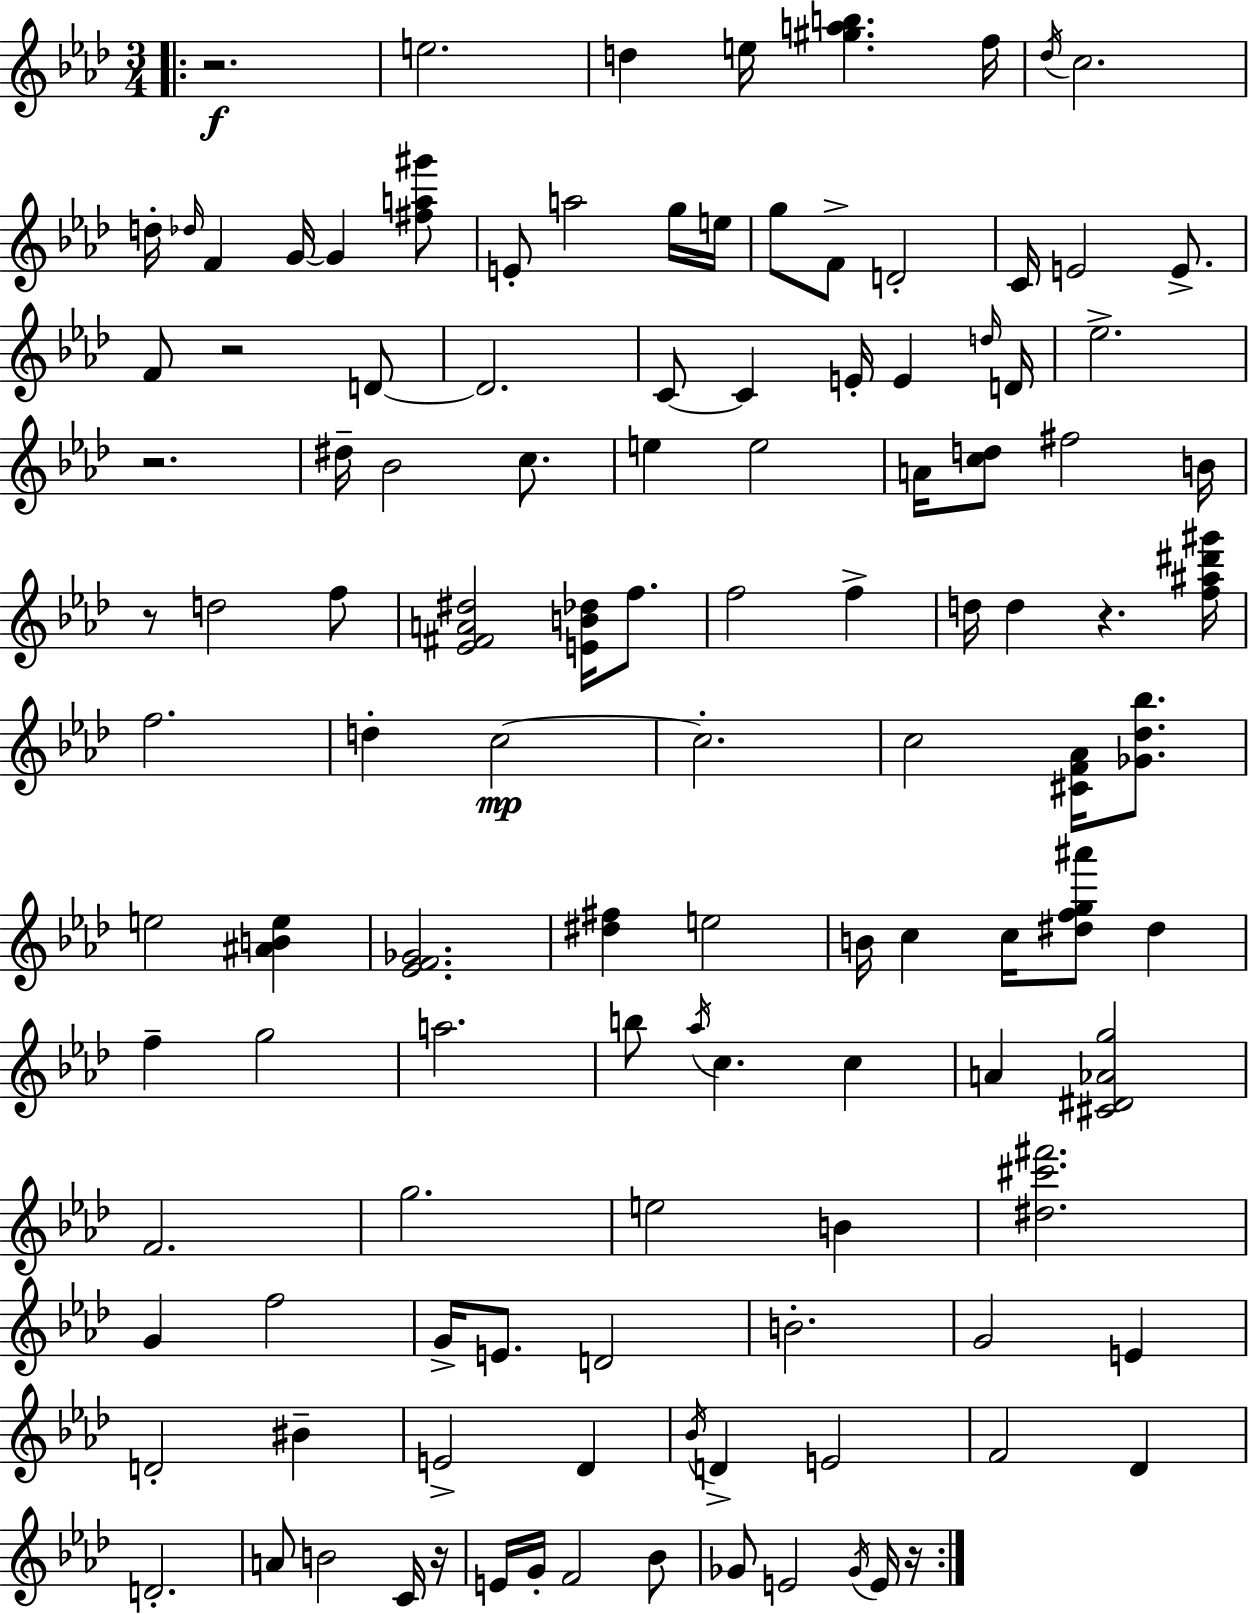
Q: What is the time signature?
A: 3/4